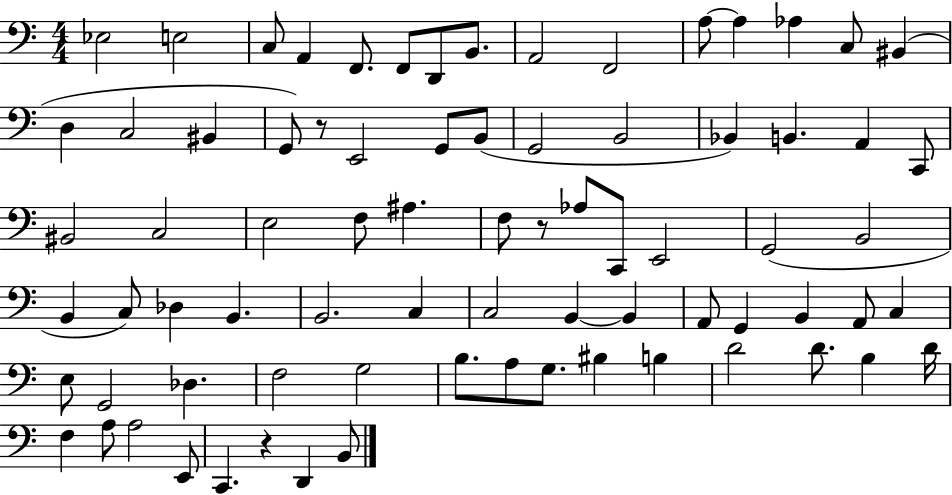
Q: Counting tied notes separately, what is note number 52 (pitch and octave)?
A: A2